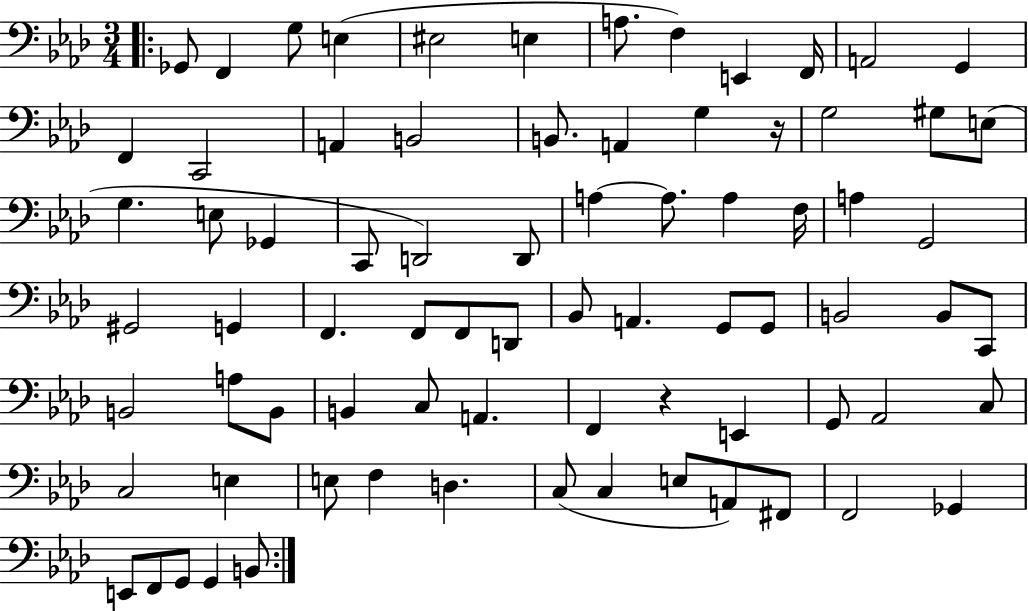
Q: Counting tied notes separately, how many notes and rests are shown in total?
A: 77